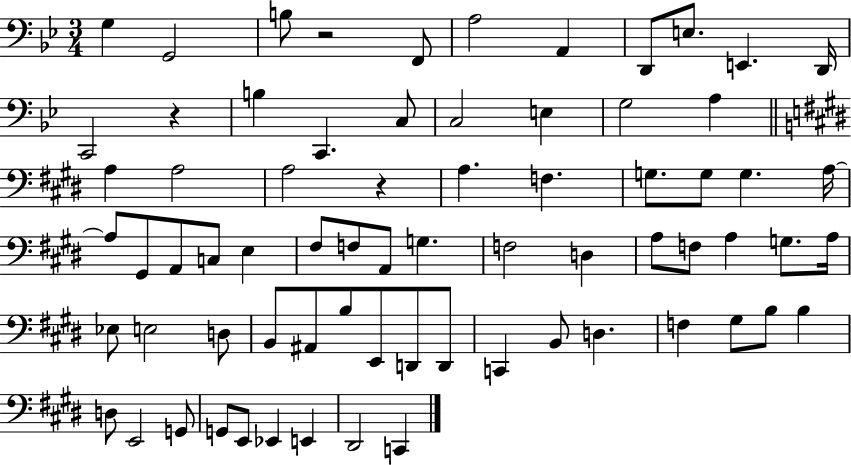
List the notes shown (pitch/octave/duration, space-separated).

G3/q G2/h B3/e R/h F2/e A3/h A2/q D2/e E3/e. E2/q. D2/s C2/h R/q B3/q C2/q. C3/e C3/h E3/q G3/h A3/q A3/q A3/h A3/h R/q A3/q. F3/q. G3/e. G3/e G3/q. A3/s A3/e G#2/e A2/e C3/e E3/q F#3/e F3/e A2/e G3/q. F3/h D3/q A3/e F3/e A3/q G3/e. A3/s Eb3/e E3/h D3/e B2/e A#2/e B3/e E2/e D2/e D2/e C2/q B2/e D3/q. F3/q G#3/e B3/e B3/q D3/e E2/h G2/e G2/e E2/e Eb2/q E2/q D#2/h C2/q